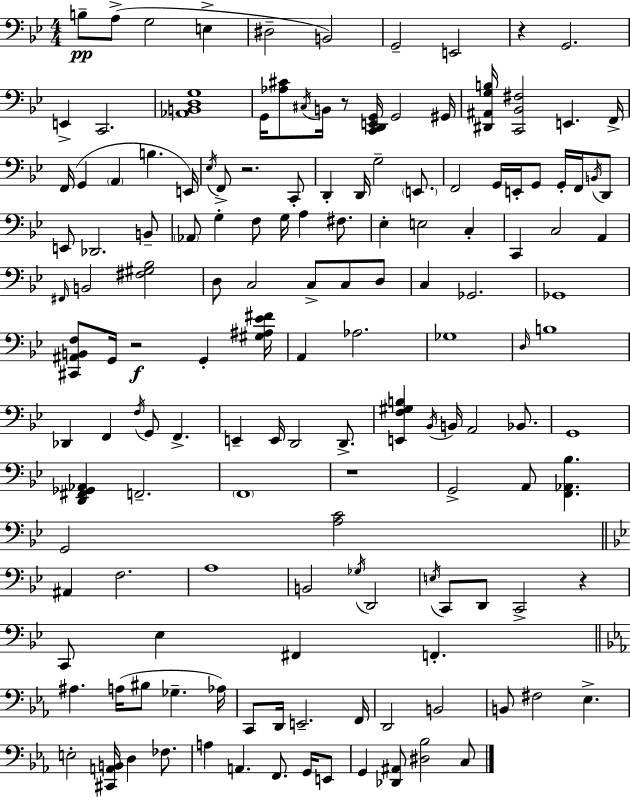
{
  \clef bass
  \numericTimeSignature
  \time 4/4
  \key bes \major
  b8--\pp a8->( g2 e4-> | dis2-- b,2) | g,2-- e,2 | r4 g,2. | \break e,4-> c,2. | <aes, b, d g>1 | g,16 <aes cis'>8 \acciaccatura { cis16 } b,16 r8 <c, d, e, g,>16 g,2 gis,16 | <dis, ais, g b>16 <c, bes, fis>2 e,4. f,16-> | \break f,16( g,4 \parenthesize a,4 b4. e,16) | \acciaccatura { ees16 } f,8-> r2. c,8-. | d,4-. d,16 g2-- \parenthesize e,8. | f,2 g,16 e,16-. g,8 g,16-. f,16 \acciaccatura { b,16 } d,8 | \break e,8 des,2. b,8-- | \parenthesize aes,8 g4-. f8 g16 a4 fis8. | ees4-. e2 c4-. | c,4 c2 a,4 | \break \grace { fis,16 } b,2 <fis gis bes>2 | d8 c2 c8-> c8 d8 | c4 ges,2. | ges,1 | \break <cis, ais, b, f>8 g,16 r2\f g,4-. <gis ais ees' fis'>16 | a,4 aes2. | ges1 | \grace { d16 } b1 | \break des,4 f,4 \acciaccatura { f16 } g,8 f,4.-> | e,4-- e,16 d,2 d,8.-> | <e, f gis b>4 \acciaccatura { bes,16 } b,16 a,2 bes,8. | g,1 | \break <d, fis, ges, aes,>4 f,2.-- | \parenthesize f,1 | r1 | g,2-> a,8 <f, aes, bes>4. | \break g,2 <a c'>2 | \bar "||" \break \key g \minor ais,4 f2. | a1 | b,2 \acciaccatura { ges16 } d,2 | \acciaccatura { e16 } c,8 d,8 c,2-> r4 | \break c,8 ees4 fis,4 f,4.-. | \bar "||" \break \key c \minor ais4. a16( bis8 ges4.-- aes16) | c,8 d,16 e,2.-- f,16 | d,2 b,2 | b,8 fis2 ees4.-> | \break e2-. <cis, a, b,>16 d4 fes8. | a4 a,4. f,8. g,16 e,8 | g,4 <des, ais,>8 <dis bes>2 c8 | \bar "|."
}